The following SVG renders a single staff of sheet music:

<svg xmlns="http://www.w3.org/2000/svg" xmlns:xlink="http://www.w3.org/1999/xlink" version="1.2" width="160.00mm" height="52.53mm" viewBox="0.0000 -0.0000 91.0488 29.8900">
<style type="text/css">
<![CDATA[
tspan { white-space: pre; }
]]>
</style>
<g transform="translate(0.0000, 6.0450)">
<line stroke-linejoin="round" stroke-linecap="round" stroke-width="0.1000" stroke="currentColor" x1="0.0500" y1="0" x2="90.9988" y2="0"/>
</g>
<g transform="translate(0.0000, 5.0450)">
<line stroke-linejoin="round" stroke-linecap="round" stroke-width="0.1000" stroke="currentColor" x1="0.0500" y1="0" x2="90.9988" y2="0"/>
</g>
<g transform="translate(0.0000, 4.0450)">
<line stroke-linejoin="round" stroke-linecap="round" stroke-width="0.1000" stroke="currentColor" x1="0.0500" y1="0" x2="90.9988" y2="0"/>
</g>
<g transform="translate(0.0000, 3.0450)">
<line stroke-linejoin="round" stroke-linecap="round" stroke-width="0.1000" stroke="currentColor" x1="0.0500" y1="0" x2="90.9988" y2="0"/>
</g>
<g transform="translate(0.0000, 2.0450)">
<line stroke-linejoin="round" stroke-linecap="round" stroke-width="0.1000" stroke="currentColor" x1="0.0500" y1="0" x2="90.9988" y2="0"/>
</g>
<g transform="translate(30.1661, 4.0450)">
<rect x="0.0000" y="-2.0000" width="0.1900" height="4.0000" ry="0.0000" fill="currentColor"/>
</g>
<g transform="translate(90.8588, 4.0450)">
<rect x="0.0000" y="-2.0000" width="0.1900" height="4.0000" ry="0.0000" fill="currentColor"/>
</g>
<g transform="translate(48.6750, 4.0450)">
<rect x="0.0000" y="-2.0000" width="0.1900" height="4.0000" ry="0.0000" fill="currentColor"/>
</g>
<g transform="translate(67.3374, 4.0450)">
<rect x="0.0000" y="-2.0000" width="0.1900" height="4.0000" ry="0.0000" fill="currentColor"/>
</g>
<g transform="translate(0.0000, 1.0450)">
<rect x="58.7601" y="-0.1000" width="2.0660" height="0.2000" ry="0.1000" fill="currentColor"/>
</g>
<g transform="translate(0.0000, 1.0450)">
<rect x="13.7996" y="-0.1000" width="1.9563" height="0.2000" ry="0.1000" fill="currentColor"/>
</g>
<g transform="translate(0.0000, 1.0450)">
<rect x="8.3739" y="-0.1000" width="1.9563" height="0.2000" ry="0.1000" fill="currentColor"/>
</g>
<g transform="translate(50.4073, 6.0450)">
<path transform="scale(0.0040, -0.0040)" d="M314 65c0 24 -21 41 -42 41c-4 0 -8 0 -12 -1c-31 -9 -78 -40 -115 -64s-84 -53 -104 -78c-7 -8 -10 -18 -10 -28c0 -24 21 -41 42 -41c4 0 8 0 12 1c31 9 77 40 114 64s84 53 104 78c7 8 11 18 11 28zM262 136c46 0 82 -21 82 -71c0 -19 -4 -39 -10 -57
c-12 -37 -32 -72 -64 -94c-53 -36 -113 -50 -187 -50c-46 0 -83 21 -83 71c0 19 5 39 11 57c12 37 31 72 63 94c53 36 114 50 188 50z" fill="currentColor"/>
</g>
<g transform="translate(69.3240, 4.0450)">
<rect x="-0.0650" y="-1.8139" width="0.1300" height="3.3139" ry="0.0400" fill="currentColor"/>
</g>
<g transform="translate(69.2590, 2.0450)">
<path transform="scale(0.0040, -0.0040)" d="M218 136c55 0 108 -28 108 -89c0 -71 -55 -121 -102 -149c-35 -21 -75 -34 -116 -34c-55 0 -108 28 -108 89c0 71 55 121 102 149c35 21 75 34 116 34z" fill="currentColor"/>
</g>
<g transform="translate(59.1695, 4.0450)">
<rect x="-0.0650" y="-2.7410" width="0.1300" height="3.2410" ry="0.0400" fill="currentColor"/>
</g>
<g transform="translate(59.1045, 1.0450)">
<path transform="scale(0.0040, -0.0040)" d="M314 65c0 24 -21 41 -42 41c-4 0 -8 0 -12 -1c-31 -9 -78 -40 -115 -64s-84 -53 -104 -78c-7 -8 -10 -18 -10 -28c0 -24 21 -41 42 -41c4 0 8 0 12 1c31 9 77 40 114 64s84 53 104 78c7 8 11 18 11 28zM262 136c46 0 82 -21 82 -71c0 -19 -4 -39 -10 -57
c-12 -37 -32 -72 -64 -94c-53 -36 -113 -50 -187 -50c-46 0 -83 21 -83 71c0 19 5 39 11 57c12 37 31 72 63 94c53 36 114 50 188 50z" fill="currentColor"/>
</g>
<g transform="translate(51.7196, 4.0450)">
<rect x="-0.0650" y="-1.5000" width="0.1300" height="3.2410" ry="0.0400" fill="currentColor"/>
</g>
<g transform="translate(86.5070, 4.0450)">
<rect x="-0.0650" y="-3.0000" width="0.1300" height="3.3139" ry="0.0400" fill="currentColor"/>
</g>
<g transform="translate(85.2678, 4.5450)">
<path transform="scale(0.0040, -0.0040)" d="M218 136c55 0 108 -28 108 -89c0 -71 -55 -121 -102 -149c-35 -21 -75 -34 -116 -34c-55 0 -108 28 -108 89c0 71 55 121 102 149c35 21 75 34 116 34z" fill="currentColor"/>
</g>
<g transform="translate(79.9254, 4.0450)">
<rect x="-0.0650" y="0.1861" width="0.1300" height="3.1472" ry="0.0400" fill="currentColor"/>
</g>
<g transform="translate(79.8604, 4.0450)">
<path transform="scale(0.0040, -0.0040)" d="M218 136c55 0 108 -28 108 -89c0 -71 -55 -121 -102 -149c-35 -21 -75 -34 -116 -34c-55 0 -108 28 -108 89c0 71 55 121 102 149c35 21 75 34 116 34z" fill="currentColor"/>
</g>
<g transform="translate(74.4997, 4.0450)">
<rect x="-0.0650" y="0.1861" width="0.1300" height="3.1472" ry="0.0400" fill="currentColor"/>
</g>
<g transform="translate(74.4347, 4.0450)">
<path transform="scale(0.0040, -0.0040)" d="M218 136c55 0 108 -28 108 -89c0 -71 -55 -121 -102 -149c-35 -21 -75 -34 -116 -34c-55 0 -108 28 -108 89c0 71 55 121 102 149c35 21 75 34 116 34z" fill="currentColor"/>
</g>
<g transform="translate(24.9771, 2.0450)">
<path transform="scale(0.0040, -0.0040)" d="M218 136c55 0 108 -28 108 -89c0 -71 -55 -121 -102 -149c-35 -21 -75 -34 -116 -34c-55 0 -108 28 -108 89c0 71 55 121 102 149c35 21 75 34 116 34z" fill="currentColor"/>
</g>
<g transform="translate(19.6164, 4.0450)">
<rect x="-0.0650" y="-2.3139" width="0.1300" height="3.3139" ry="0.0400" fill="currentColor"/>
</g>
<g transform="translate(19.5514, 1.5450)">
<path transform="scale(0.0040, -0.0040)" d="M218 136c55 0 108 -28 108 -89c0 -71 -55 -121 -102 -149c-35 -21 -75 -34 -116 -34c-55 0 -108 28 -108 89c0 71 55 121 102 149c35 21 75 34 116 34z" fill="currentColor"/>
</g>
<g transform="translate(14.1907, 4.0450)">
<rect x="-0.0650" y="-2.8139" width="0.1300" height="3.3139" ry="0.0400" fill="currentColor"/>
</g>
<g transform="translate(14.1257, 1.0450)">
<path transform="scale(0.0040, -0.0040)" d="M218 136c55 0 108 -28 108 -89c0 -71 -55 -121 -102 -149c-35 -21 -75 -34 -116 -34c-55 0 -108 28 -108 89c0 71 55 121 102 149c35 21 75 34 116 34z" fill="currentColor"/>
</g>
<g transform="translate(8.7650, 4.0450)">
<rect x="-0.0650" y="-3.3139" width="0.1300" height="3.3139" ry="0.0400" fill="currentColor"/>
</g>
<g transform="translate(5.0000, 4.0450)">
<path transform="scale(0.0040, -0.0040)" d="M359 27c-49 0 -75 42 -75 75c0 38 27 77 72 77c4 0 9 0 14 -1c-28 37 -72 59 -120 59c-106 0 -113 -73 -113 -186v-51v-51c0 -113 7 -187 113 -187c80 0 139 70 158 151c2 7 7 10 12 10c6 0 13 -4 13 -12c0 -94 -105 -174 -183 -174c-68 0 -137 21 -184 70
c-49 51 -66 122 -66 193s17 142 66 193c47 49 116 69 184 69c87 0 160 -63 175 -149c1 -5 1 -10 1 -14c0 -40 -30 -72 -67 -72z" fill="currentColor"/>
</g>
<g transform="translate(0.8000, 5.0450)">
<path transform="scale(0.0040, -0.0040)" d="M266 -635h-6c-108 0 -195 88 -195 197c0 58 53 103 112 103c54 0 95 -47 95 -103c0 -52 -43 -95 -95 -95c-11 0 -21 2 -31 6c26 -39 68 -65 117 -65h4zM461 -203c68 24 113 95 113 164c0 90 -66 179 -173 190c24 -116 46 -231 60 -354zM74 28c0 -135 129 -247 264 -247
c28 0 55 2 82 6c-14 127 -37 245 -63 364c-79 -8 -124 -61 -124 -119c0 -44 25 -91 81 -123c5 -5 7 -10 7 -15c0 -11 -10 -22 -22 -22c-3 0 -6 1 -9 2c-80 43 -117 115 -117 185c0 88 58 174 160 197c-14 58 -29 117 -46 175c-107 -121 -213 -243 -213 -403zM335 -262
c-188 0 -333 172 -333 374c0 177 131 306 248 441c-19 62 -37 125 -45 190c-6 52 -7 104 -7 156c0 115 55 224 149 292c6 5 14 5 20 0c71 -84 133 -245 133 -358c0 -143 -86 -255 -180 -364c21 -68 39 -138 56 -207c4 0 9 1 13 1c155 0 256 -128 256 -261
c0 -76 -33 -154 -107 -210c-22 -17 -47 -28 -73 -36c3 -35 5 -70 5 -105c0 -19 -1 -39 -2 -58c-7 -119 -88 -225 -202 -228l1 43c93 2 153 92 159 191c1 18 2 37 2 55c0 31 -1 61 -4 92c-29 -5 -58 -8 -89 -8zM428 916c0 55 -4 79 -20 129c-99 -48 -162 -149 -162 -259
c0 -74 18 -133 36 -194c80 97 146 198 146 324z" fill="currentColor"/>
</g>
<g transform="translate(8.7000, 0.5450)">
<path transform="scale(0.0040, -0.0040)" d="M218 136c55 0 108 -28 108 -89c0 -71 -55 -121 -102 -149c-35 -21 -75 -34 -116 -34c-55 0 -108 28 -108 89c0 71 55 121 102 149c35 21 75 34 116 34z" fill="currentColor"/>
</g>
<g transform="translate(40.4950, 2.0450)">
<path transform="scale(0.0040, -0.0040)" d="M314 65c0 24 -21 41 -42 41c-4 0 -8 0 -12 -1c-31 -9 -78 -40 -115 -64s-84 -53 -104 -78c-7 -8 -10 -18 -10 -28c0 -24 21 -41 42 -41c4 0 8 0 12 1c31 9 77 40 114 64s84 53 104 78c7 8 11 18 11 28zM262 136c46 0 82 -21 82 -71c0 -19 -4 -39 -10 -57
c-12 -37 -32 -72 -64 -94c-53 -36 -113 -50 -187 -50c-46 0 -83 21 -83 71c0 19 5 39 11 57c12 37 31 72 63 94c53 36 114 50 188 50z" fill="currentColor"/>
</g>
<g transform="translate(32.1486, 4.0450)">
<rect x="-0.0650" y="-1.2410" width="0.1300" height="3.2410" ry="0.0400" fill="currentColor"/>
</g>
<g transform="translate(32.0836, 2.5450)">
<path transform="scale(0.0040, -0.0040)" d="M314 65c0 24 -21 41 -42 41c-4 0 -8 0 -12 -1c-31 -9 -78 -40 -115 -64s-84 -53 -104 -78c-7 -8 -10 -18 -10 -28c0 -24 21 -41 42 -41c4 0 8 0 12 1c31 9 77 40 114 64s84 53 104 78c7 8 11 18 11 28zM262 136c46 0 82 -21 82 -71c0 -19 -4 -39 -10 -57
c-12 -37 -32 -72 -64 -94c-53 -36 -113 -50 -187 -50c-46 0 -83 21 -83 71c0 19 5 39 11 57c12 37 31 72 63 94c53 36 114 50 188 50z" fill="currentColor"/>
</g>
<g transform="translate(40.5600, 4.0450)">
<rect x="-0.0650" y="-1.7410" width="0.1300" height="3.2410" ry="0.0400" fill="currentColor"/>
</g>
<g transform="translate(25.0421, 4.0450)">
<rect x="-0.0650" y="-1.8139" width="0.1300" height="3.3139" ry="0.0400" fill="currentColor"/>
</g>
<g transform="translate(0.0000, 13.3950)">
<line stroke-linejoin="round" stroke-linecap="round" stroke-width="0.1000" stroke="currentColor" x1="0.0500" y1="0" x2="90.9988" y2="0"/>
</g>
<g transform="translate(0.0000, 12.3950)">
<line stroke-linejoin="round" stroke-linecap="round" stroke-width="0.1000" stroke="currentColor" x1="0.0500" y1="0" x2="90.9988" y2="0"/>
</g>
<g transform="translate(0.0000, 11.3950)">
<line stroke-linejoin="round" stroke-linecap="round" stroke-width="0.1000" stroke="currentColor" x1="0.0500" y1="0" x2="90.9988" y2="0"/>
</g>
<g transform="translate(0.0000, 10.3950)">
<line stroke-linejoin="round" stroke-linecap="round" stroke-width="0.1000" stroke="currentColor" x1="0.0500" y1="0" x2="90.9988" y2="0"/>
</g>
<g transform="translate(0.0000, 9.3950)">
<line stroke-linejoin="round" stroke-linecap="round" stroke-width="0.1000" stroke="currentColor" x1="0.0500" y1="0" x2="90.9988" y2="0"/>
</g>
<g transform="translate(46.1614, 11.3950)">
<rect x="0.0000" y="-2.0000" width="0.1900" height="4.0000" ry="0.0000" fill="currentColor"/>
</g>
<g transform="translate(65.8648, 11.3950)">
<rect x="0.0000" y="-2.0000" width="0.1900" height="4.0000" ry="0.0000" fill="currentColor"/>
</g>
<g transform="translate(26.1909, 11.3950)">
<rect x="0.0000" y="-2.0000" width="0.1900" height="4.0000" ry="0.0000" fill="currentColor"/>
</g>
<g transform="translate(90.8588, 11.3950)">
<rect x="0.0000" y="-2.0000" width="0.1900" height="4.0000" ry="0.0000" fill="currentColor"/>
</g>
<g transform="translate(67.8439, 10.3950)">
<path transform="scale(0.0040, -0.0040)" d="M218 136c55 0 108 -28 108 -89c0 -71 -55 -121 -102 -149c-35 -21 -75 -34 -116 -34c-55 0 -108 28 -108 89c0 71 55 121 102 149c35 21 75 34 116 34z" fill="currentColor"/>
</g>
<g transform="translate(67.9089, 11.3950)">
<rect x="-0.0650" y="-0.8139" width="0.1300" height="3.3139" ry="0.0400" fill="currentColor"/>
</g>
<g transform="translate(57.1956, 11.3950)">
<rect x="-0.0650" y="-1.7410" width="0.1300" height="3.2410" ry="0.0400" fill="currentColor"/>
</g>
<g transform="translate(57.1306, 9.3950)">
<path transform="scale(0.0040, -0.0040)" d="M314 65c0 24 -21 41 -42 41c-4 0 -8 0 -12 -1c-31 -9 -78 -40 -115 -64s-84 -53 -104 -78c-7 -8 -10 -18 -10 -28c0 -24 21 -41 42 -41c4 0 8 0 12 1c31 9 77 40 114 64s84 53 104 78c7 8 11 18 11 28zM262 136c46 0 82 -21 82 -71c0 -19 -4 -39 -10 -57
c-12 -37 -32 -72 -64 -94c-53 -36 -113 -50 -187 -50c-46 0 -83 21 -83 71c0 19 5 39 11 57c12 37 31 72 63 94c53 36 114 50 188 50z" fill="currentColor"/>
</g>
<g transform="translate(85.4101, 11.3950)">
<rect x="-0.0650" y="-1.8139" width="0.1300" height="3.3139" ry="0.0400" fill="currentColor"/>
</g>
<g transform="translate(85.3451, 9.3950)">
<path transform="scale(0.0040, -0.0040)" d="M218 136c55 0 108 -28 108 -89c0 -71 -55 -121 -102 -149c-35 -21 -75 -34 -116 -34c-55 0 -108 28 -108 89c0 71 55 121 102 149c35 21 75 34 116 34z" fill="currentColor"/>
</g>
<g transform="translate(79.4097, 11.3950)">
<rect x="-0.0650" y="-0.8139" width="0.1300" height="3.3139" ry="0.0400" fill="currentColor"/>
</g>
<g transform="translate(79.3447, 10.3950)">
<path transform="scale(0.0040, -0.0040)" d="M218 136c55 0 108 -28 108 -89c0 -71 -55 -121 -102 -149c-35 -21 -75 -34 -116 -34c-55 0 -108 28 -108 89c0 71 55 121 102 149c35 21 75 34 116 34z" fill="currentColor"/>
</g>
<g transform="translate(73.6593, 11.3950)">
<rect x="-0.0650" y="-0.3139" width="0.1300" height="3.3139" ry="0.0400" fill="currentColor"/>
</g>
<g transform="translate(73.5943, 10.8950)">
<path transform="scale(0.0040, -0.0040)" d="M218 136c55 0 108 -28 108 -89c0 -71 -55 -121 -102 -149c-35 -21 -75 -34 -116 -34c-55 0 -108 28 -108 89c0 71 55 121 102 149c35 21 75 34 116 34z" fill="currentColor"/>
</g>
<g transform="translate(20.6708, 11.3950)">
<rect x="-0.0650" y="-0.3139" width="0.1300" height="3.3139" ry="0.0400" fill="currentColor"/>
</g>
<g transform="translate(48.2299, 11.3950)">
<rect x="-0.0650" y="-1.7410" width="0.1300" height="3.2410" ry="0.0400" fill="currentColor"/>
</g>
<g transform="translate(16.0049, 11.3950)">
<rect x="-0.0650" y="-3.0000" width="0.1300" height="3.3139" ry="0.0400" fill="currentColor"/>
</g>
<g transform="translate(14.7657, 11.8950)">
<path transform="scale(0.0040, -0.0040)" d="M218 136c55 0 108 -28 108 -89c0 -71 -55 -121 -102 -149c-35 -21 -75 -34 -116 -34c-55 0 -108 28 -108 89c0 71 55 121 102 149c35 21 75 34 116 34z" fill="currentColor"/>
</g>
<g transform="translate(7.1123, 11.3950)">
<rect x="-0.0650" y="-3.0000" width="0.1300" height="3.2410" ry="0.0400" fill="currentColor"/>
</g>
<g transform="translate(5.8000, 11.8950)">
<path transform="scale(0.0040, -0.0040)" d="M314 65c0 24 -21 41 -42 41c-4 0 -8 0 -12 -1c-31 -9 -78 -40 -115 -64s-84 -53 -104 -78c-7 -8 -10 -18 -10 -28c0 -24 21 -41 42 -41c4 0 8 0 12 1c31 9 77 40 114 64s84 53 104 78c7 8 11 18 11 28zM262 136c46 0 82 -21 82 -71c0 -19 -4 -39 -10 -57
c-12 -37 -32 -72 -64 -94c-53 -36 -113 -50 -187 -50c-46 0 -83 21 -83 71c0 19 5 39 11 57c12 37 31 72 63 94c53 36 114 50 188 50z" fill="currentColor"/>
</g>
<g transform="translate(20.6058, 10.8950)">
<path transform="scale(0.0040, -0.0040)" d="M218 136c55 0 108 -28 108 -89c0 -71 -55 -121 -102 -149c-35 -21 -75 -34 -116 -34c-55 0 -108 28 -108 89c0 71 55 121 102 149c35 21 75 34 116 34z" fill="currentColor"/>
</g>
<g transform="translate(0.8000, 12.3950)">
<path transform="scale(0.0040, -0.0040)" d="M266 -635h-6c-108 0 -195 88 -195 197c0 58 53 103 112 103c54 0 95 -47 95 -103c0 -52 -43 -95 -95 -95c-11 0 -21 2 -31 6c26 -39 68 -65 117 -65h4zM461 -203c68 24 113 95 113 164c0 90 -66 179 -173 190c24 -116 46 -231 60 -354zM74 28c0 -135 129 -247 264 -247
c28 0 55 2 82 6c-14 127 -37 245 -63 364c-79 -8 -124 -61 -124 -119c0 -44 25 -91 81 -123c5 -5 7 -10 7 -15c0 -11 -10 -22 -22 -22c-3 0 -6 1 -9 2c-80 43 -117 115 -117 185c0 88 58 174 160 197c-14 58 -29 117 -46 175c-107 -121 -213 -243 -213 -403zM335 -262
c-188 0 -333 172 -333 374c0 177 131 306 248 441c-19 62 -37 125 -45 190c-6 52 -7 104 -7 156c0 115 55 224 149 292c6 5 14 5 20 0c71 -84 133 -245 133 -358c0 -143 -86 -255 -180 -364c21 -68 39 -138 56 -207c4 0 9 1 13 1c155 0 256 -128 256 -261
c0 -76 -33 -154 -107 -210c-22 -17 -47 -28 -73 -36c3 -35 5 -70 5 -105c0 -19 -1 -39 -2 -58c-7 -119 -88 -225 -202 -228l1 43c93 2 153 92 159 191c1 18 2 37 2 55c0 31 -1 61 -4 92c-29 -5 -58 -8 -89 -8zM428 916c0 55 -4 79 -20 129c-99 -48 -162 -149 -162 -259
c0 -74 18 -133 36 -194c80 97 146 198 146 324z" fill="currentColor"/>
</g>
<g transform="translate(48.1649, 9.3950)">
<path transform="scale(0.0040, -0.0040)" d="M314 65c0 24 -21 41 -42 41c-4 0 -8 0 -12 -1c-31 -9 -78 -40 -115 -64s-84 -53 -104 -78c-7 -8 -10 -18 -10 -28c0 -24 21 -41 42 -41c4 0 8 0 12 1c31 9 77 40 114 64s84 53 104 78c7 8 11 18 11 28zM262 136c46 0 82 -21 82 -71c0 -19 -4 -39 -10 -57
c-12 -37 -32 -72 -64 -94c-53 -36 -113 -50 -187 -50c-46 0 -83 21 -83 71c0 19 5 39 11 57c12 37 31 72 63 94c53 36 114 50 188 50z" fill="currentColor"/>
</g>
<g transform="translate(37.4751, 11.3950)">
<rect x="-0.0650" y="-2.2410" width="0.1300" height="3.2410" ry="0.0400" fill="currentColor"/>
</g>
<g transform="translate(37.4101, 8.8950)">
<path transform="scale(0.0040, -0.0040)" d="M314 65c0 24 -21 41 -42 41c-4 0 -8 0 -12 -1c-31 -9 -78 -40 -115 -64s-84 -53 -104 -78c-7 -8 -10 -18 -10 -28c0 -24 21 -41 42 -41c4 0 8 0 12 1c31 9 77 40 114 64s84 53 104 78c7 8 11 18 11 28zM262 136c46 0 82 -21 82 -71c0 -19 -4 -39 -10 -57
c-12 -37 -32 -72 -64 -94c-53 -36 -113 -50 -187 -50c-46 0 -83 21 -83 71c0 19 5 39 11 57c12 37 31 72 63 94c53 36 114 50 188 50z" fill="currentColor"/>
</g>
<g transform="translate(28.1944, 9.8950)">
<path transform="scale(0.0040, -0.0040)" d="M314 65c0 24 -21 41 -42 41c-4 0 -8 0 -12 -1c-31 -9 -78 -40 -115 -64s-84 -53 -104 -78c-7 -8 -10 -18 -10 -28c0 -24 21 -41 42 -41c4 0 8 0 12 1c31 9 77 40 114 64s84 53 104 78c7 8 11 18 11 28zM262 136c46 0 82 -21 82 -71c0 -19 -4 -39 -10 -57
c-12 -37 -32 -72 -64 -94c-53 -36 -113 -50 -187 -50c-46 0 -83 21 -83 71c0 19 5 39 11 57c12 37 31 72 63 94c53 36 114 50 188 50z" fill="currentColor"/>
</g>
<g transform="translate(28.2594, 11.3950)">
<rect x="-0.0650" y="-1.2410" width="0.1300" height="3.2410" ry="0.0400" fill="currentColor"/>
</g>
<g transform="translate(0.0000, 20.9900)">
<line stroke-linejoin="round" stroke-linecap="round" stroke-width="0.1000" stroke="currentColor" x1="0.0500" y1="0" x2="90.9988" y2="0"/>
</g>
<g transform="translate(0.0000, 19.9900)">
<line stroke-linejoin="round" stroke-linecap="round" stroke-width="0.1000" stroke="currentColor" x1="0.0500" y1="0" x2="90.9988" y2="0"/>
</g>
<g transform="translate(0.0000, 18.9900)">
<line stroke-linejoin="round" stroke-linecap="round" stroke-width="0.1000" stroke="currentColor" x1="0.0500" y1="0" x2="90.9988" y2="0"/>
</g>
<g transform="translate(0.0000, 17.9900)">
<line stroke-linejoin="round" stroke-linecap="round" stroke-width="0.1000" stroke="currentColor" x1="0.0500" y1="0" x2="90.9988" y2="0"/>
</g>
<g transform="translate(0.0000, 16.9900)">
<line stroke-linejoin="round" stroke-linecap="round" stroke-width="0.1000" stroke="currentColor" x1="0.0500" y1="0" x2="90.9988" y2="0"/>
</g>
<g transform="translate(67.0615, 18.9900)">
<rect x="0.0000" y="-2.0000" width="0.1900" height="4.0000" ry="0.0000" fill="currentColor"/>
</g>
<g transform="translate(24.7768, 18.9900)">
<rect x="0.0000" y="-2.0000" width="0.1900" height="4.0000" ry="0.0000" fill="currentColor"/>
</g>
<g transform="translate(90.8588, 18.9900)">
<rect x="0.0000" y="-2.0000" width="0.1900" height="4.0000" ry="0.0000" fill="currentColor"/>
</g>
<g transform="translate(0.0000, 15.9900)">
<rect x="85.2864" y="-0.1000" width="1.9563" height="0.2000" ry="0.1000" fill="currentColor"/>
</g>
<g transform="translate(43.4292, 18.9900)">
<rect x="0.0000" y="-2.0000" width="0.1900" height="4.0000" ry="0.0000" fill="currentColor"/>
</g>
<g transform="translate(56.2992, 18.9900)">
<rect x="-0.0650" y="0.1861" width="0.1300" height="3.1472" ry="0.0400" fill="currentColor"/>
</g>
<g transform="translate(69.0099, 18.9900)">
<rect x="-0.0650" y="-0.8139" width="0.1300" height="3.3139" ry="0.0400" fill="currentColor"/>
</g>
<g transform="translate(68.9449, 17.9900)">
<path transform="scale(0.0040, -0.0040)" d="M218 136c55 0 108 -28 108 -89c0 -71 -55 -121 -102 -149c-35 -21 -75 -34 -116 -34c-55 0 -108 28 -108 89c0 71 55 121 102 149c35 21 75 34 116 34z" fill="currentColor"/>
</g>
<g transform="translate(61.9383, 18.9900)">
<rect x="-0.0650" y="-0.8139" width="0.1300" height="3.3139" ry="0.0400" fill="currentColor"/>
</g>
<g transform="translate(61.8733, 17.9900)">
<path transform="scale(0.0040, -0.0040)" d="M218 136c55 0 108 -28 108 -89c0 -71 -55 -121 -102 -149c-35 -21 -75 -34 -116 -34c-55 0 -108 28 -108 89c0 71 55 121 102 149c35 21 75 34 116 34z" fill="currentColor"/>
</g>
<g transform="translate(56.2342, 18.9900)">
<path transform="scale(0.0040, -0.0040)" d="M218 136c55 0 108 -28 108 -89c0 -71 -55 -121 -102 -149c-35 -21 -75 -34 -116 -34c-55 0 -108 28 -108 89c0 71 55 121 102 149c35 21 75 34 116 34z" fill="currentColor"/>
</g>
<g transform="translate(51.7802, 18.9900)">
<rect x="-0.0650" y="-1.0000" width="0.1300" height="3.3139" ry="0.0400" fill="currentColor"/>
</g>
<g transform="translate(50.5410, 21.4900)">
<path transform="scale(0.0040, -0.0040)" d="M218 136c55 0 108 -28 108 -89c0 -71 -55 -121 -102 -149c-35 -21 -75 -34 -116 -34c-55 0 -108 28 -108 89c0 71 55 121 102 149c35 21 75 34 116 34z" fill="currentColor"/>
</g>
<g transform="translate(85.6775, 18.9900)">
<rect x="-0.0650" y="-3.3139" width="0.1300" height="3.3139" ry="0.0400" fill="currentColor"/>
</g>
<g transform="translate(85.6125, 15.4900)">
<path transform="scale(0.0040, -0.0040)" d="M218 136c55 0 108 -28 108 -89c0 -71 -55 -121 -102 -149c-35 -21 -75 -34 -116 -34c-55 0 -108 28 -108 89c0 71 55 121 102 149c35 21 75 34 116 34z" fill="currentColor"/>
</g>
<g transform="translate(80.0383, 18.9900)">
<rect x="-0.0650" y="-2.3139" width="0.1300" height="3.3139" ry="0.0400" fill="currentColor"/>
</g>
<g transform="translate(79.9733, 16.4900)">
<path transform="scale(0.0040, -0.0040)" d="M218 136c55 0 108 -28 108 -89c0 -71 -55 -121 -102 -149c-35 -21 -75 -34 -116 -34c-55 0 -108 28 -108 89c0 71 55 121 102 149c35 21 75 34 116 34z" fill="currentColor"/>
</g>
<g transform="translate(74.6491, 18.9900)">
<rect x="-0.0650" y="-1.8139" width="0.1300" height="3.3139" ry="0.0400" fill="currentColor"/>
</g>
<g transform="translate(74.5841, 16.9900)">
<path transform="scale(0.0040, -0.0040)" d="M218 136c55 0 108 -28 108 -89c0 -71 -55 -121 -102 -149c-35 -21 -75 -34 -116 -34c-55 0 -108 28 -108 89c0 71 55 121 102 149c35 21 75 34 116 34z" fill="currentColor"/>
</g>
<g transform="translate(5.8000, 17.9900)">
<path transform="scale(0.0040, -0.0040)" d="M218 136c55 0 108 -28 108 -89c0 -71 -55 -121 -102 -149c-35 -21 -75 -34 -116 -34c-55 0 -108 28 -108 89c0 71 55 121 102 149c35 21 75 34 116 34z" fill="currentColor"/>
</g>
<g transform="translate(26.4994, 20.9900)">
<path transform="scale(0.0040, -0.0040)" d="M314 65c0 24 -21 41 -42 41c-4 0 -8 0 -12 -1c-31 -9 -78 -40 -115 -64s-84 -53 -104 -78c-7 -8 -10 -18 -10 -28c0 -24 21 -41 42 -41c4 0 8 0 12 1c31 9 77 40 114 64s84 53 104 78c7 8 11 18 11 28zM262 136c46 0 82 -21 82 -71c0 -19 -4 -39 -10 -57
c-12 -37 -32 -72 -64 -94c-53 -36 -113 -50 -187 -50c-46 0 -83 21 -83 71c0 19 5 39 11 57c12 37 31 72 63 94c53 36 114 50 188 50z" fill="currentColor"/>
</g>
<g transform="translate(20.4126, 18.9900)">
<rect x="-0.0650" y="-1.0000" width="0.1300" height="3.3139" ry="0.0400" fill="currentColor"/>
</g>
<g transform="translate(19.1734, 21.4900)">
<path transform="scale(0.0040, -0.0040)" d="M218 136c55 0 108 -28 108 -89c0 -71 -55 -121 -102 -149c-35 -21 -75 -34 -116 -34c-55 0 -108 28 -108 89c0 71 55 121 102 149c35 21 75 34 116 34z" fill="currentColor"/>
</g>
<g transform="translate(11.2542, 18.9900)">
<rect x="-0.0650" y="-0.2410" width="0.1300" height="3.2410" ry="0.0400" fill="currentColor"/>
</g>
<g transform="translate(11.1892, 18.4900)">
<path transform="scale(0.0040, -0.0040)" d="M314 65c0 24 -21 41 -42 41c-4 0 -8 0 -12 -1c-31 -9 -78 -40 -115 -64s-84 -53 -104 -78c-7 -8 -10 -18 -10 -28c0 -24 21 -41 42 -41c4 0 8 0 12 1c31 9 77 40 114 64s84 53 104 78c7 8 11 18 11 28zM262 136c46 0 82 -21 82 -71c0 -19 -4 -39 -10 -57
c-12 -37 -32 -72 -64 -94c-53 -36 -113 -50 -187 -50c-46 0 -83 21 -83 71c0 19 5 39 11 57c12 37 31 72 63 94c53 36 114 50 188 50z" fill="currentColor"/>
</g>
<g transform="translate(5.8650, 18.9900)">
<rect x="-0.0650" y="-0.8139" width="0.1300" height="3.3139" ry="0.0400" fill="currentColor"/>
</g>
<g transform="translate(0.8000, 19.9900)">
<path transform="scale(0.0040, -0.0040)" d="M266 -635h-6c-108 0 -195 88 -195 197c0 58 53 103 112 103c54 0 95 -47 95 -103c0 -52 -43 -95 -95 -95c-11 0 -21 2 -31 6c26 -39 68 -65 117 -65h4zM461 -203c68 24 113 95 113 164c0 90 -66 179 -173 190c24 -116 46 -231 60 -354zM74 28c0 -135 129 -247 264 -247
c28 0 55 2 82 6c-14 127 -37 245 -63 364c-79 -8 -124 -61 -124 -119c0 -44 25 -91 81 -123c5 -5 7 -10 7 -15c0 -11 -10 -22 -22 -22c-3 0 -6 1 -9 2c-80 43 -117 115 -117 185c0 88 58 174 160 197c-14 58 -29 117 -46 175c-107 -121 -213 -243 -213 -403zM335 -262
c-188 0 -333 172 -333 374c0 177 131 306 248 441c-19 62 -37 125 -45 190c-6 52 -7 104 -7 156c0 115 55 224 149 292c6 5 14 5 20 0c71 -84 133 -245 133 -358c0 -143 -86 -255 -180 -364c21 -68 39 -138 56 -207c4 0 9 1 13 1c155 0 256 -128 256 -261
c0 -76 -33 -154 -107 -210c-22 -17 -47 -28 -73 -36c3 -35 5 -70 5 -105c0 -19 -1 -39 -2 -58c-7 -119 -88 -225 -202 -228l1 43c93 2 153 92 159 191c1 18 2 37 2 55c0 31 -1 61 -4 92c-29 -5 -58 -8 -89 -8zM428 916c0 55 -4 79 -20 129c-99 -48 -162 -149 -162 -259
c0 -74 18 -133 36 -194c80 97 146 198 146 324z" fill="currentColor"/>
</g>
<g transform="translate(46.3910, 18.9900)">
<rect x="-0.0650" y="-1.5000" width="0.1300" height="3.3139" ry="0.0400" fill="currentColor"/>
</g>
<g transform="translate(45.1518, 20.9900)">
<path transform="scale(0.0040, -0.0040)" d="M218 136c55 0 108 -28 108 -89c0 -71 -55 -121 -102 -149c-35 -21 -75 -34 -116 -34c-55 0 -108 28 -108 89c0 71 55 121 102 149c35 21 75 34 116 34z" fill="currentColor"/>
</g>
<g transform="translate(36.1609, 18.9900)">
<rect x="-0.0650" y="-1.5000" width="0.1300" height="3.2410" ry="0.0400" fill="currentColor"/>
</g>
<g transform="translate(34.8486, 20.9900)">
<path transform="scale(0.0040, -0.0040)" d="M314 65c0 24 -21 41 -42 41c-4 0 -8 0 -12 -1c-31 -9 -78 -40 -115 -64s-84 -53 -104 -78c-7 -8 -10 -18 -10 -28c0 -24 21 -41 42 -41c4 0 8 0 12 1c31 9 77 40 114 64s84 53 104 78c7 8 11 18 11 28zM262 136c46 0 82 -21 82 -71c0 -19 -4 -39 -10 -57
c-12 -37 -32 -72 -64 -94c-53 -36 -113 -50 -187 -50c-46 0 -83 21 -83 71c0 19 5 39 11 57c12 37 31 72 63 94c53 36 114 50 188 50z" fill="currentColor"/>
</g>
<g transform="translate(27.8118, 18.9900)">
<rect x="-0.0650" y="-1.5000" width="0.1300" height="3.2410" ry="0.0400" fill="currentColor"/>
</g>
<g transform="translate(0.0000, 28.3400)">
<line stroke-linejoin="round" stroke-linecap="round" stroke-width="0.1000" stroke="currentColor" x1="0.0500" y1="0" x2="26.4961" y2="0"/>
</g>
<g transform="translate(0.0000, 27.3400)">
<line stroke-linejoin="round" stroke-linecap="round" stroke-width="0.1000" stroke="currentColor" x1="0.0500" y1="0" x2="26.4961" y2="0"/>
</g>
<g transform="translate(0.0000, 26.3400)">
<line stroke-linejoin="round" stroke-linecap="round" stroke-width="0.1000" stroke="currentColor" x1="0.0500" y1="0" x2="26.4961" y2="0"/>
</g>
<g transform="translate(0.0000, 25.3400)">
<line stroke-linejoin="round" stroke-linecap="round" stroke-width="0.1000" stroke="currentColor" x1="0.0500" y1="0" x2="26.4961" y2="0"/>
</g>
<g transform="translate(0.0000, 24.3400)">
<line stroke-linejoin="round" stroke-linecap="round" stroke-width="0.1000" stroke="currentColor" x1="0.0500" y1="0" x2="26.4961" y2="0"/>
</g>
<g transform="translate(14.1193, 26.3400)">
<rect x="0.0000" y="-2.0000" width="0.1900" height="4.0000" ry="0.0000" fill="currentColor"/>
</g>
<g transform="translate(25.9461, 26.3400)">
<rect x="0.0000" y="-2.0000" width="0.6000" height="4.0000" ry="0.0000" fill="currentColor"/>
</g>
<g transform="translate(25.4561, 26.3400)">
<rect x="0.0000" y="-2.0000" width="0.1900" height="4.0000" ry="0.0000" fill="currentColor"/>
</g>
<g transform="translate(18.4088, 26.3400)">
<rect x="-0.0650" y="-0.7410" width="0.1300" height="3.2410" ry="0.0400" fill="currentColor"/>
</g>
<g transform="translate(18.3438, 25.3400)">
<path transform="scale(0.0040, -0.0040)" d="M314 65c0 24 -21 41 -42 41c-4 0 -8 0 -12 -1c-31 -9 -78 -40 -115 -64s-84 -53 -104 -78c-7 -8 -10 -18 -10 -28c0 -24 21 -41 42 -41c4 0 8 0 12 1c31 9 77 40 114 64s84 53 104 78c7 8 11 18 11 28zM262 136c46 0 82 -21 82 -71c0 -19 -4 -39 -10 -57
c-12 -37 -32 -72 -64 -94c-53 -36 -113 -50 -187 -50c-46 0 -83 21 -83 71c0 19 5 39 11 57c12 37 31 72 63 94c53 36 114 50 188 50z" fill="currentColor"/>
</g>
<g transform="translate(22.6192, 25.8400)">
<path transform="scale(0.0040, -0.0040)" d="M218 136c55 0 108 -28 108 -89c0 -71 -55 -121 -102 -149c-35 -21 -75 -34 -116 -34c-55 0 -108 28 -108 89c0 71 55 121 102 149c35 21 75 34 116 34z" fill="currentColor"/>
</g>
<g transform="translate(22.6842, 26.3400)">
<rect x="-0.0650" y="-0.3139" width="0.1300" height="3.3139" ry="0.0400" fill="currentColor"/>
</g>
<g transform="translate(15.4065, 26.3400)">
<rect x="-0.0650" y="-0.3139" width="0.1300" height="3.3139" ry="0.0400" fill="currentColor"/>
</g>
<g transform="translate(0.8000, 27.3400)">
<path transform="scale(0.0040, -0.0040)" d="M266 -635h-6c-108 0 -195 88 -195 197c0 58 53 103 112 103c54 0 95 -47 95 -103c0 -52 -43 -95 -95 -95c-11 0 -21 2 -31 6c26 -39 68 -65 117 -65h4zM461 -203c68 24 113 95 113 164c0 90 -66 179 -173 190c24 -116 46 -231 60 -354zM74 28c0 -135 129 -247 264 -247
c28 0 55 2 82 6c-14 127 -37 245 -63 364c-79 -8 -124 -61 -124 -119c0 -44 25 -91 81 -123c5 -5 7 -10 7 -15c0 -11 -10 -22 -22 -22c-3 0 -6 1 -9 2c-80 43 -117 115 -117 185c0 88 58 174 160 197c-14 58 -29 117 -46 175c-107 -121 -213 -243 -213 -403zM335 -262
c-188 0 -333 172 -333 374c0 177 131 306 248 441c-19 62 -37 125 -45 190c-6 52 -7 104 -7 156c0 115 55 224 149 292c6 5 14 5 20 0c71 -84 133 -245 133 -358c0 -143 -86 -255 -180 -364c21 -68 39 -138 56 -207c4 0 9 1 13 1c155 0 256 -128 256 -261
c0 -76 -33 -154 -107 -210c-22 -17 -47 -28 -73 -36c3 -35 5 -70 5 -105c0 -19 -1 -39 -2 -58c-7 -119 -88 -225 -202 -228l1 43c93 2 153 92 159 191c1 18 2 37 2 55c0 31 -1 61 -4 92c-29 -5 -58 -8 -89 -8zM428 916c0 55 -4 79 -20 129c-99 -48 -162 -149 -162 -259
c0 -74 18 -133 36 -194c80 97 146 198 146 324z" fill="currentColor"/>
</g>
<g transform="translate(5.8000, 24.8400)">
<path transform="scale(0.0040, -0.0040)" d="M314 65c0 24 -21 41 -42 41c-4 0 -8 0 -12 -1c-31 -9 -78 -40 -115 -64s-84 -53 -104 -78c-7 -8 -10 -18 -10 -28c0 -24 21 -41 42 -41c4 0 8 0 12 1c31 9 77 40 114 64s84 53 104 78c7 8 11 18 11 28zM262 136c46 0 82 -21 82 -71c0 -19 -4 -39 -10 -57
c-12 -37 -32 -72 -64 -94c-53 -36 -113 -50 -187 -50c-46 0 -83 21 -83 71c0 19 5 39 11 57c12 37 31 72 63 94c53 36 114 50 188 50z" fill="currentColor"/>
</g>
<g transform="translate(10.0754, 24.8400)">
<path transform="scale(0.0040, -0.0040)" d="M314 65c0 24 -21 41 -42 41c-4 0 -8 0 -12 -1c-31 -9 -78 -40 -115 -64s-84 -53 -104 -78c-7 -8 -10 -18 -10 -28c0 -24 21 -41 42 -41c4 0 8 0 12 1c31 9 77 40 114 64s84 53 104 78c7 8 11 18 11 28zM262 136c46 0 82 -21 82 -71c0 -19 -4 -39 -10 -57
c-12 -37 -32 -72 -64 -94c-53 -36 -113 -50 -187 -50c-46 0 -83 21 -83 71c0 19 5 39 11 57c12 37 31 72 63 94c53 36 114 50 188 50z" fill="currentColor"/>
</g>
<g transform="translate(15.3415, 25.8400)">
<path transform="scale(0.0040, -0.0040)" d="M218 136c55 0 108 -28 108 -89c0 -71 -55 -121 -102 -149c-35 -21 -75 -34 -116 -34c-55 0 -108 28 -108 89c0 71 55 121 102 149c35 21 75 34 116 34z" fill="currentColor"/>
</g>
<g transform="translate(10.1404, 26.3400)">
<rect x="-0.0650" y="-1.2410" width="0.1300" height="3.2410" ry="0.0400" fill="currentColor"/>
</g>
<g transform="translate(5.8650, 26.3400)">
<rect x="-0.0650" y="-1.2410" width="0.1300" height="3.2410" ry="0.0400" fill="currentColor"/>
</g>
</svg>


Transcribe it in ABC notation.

X:1
T:
M:C
L:1/8
K:C
b2 a2 g2 f2 | e4 f4 | E4 a4 | f2 B2 B2 A2 |
A4 A2 c2 | e4 g4 | f4 f4 | d2 c2 d2 f2 |
d2 c4 D2 | E4 E4 | E2 D2 B2 d2 | d2 f2 g2 b2 |
e4 e4 | c2 d4 c2 |]